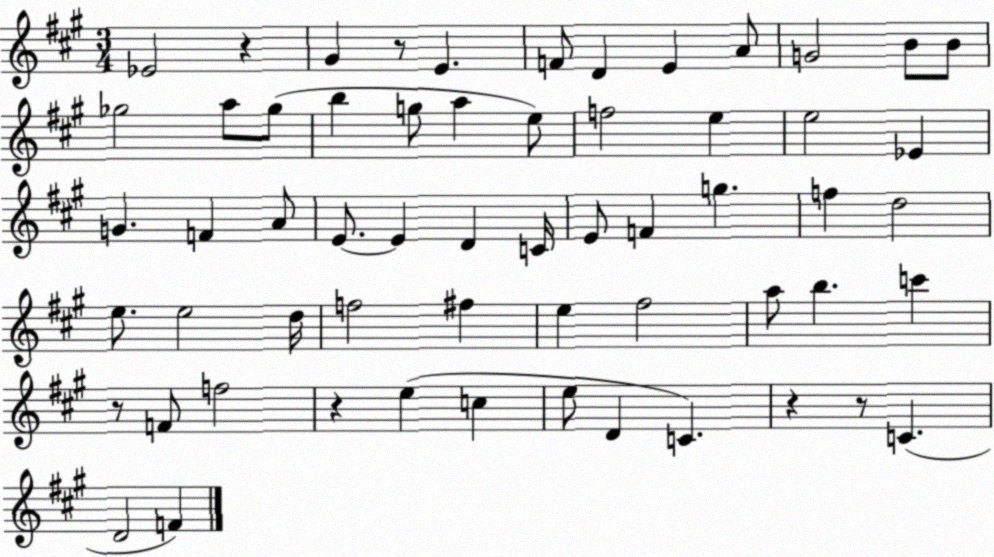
X:1
T:
M:3/4
L:1/8
K:A
_E4 z2 | G2 z E3 | =F D2 E2 A | =G4 B B |
_g4 a (_g | b2 =g a2 e) | =f4 e2 | e4 _E2 |
=G3 =F2 A | E3/2- E2 D2 =C/2 | E =F2 =g3 | =f2 d4 |
e3/2 e4 d/2 | =f4 ^f2 | e2 f4 | a b3 =c'2 |
z =F =f4 | z2 (e2 =c2 | e D2 =C3) | z2 z (=C3 |
D4 =F2) |]